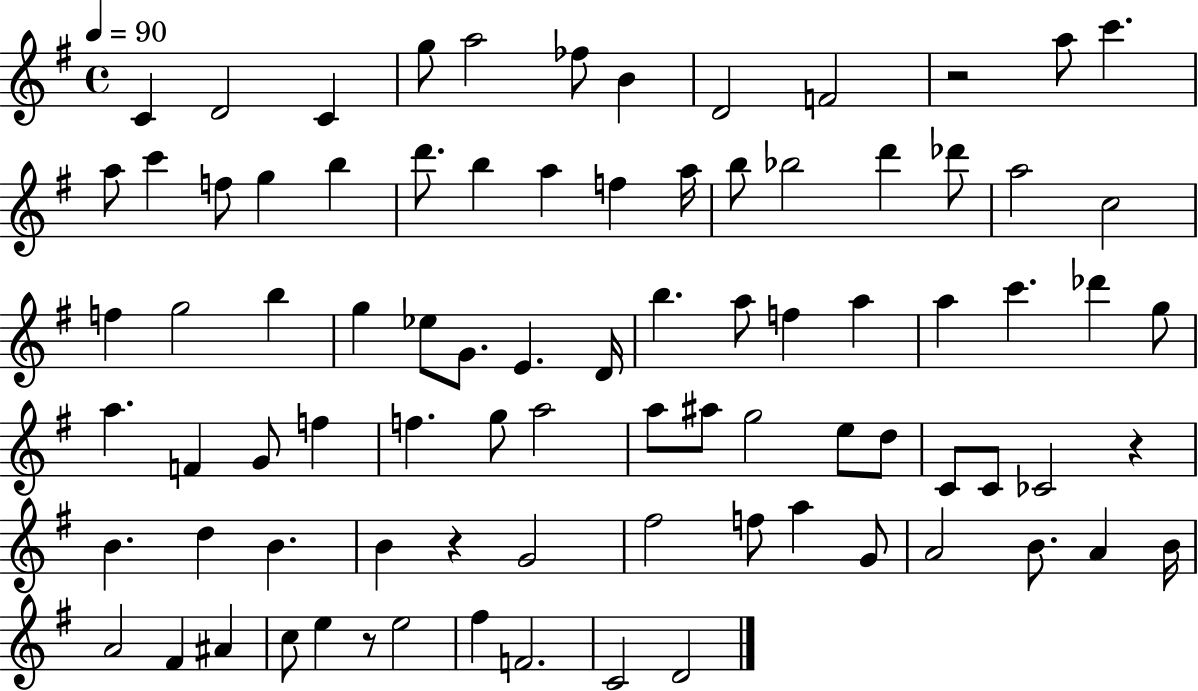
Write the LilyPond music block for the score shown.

{
  \clef treble
  \time 4/4
  \defaultTimeSignature
  \key g \major
  \tempo 4 = 90
  c'4 d'2 c'4 | g''8 a''2 fes''8 b'4 | d'2 f'2 | r2 a''8 c'''4. | \break a''8 c'''4 f''8 g''4 b''4 | d'''8. b''4 a''4 f''4 a''16 | b''8 bes''2 d'''4 des'''8 | a''2 c''2 | \break f''4 g''2 b''4 | g''4 ees''8 g'8. e'4. d'16 | b''4. a''8 f''4 a''4 | a''4 c'''4. des'''4 g''8 | \break a''4. f'4 g'8 f''4 | f''4. g''8 a''2 | a''8 ais''8 g''2 e''8 d''8 | c'8 c'8 ces'2 r4 | \break b'4. d''4 b'4. | b'4 r4 g'2 | fis''2 f''8 a''4 g'8 | a'2 b'8. a'4 b'16 | \break a'2 fis'4 ais'4 | c''8 e''4 r8 e''2 | fis''4 f'2. | c'2 d'2 | \break \bar "|."
}